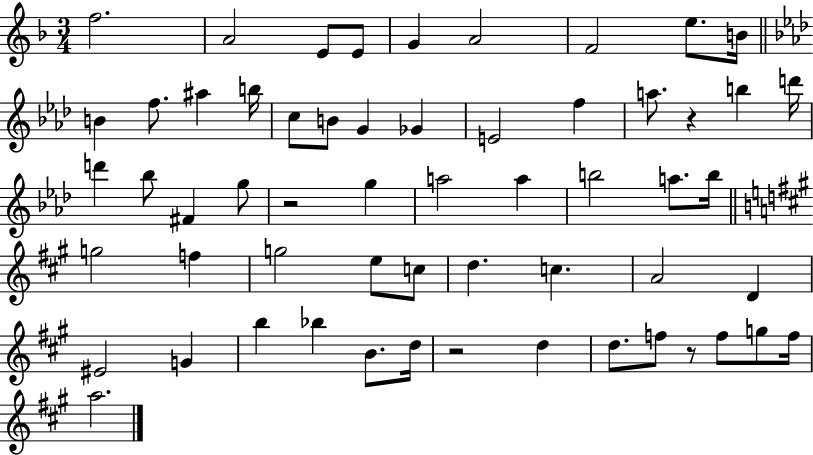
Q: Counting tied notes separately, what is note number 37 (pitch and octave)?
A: C5